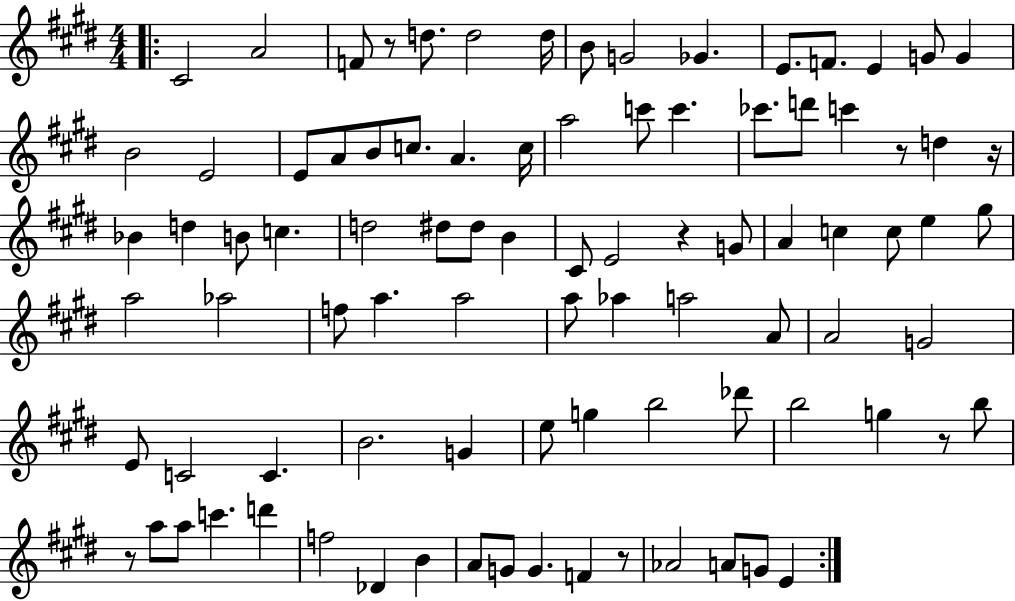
{
  \clef treble
  \numericTimeSignature
  \time 4/4
  \key e \major
  \repeat volta 2 { \bar ".|:" cis'2 a'2 | f'8 r8 d''8. d''2 d''16 | b'8 g'2 ges'4. | e'8. f'8. e'4 g'8 g'4 | \break b'2 e'2 | e'8 a'8 b'8 c''8. a'4. c''16 | a''2 c'''8 c'''4. | ces'''8. d'''8 c'''4 r8 d''4 r16 | \break bes'4 d''4 b'8 c''4. | d''2 dis''8 dis''8 b'4 | cis'8 e'2 r4 g'8 | a'4 c''4 c''8 e''4 gis''8 | \break a''2 aes''2 | f''8 a''4. a''2 | a''8 aes''4 a''2 a'8 | a'2 g'2 | \break e'8 c'2 c'4. | b'2. g'4 | e''8 g''4 b''2 des'''8 | b''2 g''4 r8 b''8 | \break r8 a''8 a''8 c'''4. d'''4 | f''2 des'4 b'4 | a'8 g'8 g'4. f'4 r8 | aes'2 a'8 g'8 e'4 | \break }
}